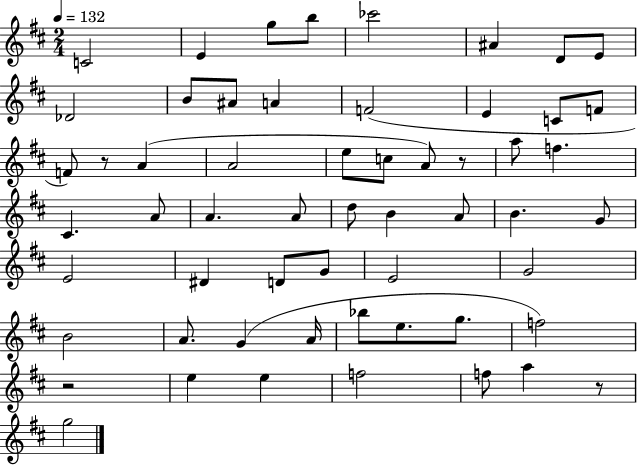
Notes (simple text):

C4/h E4/q G5/e B5/e Cb6/h A#4/q D4/e E4/e Db4/h B4/e A#4/e A4/q F4/h E4/q C4/e F4/e F4/e R/e A4/q A4/h E5/e C5/e A4/e R/e A5/e F5/q. C#4/q. A4/e A4/q. A4/e D5/e B4/q A4/e B4/q. G4/e E4/h D#4/q D4/e G4/e E4/h G4/h B4/h A4/e. G4/q A4/s Bb5/e E5/e. G5/e. F5/h R/h E5/q E5/q F5/h F5/e A5/q R/e G5/h